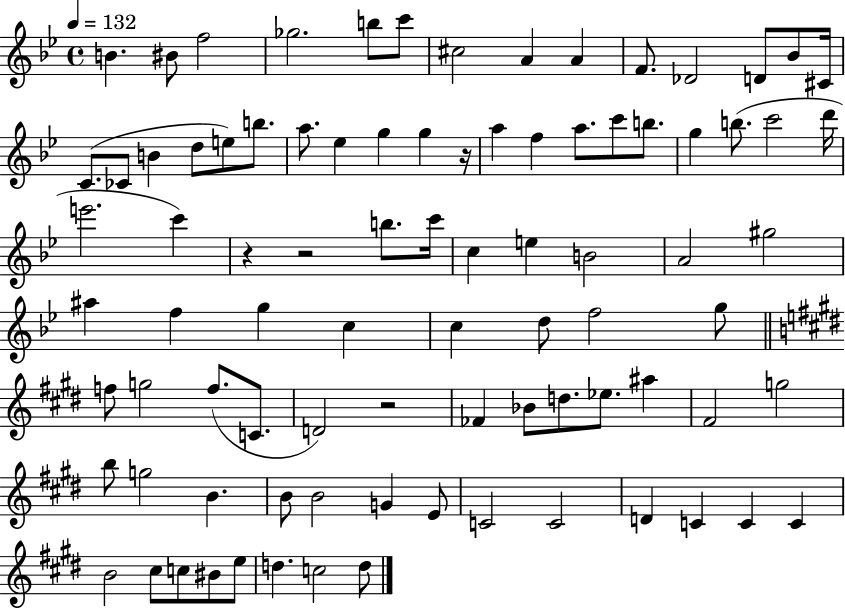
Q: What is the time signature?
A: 4/4